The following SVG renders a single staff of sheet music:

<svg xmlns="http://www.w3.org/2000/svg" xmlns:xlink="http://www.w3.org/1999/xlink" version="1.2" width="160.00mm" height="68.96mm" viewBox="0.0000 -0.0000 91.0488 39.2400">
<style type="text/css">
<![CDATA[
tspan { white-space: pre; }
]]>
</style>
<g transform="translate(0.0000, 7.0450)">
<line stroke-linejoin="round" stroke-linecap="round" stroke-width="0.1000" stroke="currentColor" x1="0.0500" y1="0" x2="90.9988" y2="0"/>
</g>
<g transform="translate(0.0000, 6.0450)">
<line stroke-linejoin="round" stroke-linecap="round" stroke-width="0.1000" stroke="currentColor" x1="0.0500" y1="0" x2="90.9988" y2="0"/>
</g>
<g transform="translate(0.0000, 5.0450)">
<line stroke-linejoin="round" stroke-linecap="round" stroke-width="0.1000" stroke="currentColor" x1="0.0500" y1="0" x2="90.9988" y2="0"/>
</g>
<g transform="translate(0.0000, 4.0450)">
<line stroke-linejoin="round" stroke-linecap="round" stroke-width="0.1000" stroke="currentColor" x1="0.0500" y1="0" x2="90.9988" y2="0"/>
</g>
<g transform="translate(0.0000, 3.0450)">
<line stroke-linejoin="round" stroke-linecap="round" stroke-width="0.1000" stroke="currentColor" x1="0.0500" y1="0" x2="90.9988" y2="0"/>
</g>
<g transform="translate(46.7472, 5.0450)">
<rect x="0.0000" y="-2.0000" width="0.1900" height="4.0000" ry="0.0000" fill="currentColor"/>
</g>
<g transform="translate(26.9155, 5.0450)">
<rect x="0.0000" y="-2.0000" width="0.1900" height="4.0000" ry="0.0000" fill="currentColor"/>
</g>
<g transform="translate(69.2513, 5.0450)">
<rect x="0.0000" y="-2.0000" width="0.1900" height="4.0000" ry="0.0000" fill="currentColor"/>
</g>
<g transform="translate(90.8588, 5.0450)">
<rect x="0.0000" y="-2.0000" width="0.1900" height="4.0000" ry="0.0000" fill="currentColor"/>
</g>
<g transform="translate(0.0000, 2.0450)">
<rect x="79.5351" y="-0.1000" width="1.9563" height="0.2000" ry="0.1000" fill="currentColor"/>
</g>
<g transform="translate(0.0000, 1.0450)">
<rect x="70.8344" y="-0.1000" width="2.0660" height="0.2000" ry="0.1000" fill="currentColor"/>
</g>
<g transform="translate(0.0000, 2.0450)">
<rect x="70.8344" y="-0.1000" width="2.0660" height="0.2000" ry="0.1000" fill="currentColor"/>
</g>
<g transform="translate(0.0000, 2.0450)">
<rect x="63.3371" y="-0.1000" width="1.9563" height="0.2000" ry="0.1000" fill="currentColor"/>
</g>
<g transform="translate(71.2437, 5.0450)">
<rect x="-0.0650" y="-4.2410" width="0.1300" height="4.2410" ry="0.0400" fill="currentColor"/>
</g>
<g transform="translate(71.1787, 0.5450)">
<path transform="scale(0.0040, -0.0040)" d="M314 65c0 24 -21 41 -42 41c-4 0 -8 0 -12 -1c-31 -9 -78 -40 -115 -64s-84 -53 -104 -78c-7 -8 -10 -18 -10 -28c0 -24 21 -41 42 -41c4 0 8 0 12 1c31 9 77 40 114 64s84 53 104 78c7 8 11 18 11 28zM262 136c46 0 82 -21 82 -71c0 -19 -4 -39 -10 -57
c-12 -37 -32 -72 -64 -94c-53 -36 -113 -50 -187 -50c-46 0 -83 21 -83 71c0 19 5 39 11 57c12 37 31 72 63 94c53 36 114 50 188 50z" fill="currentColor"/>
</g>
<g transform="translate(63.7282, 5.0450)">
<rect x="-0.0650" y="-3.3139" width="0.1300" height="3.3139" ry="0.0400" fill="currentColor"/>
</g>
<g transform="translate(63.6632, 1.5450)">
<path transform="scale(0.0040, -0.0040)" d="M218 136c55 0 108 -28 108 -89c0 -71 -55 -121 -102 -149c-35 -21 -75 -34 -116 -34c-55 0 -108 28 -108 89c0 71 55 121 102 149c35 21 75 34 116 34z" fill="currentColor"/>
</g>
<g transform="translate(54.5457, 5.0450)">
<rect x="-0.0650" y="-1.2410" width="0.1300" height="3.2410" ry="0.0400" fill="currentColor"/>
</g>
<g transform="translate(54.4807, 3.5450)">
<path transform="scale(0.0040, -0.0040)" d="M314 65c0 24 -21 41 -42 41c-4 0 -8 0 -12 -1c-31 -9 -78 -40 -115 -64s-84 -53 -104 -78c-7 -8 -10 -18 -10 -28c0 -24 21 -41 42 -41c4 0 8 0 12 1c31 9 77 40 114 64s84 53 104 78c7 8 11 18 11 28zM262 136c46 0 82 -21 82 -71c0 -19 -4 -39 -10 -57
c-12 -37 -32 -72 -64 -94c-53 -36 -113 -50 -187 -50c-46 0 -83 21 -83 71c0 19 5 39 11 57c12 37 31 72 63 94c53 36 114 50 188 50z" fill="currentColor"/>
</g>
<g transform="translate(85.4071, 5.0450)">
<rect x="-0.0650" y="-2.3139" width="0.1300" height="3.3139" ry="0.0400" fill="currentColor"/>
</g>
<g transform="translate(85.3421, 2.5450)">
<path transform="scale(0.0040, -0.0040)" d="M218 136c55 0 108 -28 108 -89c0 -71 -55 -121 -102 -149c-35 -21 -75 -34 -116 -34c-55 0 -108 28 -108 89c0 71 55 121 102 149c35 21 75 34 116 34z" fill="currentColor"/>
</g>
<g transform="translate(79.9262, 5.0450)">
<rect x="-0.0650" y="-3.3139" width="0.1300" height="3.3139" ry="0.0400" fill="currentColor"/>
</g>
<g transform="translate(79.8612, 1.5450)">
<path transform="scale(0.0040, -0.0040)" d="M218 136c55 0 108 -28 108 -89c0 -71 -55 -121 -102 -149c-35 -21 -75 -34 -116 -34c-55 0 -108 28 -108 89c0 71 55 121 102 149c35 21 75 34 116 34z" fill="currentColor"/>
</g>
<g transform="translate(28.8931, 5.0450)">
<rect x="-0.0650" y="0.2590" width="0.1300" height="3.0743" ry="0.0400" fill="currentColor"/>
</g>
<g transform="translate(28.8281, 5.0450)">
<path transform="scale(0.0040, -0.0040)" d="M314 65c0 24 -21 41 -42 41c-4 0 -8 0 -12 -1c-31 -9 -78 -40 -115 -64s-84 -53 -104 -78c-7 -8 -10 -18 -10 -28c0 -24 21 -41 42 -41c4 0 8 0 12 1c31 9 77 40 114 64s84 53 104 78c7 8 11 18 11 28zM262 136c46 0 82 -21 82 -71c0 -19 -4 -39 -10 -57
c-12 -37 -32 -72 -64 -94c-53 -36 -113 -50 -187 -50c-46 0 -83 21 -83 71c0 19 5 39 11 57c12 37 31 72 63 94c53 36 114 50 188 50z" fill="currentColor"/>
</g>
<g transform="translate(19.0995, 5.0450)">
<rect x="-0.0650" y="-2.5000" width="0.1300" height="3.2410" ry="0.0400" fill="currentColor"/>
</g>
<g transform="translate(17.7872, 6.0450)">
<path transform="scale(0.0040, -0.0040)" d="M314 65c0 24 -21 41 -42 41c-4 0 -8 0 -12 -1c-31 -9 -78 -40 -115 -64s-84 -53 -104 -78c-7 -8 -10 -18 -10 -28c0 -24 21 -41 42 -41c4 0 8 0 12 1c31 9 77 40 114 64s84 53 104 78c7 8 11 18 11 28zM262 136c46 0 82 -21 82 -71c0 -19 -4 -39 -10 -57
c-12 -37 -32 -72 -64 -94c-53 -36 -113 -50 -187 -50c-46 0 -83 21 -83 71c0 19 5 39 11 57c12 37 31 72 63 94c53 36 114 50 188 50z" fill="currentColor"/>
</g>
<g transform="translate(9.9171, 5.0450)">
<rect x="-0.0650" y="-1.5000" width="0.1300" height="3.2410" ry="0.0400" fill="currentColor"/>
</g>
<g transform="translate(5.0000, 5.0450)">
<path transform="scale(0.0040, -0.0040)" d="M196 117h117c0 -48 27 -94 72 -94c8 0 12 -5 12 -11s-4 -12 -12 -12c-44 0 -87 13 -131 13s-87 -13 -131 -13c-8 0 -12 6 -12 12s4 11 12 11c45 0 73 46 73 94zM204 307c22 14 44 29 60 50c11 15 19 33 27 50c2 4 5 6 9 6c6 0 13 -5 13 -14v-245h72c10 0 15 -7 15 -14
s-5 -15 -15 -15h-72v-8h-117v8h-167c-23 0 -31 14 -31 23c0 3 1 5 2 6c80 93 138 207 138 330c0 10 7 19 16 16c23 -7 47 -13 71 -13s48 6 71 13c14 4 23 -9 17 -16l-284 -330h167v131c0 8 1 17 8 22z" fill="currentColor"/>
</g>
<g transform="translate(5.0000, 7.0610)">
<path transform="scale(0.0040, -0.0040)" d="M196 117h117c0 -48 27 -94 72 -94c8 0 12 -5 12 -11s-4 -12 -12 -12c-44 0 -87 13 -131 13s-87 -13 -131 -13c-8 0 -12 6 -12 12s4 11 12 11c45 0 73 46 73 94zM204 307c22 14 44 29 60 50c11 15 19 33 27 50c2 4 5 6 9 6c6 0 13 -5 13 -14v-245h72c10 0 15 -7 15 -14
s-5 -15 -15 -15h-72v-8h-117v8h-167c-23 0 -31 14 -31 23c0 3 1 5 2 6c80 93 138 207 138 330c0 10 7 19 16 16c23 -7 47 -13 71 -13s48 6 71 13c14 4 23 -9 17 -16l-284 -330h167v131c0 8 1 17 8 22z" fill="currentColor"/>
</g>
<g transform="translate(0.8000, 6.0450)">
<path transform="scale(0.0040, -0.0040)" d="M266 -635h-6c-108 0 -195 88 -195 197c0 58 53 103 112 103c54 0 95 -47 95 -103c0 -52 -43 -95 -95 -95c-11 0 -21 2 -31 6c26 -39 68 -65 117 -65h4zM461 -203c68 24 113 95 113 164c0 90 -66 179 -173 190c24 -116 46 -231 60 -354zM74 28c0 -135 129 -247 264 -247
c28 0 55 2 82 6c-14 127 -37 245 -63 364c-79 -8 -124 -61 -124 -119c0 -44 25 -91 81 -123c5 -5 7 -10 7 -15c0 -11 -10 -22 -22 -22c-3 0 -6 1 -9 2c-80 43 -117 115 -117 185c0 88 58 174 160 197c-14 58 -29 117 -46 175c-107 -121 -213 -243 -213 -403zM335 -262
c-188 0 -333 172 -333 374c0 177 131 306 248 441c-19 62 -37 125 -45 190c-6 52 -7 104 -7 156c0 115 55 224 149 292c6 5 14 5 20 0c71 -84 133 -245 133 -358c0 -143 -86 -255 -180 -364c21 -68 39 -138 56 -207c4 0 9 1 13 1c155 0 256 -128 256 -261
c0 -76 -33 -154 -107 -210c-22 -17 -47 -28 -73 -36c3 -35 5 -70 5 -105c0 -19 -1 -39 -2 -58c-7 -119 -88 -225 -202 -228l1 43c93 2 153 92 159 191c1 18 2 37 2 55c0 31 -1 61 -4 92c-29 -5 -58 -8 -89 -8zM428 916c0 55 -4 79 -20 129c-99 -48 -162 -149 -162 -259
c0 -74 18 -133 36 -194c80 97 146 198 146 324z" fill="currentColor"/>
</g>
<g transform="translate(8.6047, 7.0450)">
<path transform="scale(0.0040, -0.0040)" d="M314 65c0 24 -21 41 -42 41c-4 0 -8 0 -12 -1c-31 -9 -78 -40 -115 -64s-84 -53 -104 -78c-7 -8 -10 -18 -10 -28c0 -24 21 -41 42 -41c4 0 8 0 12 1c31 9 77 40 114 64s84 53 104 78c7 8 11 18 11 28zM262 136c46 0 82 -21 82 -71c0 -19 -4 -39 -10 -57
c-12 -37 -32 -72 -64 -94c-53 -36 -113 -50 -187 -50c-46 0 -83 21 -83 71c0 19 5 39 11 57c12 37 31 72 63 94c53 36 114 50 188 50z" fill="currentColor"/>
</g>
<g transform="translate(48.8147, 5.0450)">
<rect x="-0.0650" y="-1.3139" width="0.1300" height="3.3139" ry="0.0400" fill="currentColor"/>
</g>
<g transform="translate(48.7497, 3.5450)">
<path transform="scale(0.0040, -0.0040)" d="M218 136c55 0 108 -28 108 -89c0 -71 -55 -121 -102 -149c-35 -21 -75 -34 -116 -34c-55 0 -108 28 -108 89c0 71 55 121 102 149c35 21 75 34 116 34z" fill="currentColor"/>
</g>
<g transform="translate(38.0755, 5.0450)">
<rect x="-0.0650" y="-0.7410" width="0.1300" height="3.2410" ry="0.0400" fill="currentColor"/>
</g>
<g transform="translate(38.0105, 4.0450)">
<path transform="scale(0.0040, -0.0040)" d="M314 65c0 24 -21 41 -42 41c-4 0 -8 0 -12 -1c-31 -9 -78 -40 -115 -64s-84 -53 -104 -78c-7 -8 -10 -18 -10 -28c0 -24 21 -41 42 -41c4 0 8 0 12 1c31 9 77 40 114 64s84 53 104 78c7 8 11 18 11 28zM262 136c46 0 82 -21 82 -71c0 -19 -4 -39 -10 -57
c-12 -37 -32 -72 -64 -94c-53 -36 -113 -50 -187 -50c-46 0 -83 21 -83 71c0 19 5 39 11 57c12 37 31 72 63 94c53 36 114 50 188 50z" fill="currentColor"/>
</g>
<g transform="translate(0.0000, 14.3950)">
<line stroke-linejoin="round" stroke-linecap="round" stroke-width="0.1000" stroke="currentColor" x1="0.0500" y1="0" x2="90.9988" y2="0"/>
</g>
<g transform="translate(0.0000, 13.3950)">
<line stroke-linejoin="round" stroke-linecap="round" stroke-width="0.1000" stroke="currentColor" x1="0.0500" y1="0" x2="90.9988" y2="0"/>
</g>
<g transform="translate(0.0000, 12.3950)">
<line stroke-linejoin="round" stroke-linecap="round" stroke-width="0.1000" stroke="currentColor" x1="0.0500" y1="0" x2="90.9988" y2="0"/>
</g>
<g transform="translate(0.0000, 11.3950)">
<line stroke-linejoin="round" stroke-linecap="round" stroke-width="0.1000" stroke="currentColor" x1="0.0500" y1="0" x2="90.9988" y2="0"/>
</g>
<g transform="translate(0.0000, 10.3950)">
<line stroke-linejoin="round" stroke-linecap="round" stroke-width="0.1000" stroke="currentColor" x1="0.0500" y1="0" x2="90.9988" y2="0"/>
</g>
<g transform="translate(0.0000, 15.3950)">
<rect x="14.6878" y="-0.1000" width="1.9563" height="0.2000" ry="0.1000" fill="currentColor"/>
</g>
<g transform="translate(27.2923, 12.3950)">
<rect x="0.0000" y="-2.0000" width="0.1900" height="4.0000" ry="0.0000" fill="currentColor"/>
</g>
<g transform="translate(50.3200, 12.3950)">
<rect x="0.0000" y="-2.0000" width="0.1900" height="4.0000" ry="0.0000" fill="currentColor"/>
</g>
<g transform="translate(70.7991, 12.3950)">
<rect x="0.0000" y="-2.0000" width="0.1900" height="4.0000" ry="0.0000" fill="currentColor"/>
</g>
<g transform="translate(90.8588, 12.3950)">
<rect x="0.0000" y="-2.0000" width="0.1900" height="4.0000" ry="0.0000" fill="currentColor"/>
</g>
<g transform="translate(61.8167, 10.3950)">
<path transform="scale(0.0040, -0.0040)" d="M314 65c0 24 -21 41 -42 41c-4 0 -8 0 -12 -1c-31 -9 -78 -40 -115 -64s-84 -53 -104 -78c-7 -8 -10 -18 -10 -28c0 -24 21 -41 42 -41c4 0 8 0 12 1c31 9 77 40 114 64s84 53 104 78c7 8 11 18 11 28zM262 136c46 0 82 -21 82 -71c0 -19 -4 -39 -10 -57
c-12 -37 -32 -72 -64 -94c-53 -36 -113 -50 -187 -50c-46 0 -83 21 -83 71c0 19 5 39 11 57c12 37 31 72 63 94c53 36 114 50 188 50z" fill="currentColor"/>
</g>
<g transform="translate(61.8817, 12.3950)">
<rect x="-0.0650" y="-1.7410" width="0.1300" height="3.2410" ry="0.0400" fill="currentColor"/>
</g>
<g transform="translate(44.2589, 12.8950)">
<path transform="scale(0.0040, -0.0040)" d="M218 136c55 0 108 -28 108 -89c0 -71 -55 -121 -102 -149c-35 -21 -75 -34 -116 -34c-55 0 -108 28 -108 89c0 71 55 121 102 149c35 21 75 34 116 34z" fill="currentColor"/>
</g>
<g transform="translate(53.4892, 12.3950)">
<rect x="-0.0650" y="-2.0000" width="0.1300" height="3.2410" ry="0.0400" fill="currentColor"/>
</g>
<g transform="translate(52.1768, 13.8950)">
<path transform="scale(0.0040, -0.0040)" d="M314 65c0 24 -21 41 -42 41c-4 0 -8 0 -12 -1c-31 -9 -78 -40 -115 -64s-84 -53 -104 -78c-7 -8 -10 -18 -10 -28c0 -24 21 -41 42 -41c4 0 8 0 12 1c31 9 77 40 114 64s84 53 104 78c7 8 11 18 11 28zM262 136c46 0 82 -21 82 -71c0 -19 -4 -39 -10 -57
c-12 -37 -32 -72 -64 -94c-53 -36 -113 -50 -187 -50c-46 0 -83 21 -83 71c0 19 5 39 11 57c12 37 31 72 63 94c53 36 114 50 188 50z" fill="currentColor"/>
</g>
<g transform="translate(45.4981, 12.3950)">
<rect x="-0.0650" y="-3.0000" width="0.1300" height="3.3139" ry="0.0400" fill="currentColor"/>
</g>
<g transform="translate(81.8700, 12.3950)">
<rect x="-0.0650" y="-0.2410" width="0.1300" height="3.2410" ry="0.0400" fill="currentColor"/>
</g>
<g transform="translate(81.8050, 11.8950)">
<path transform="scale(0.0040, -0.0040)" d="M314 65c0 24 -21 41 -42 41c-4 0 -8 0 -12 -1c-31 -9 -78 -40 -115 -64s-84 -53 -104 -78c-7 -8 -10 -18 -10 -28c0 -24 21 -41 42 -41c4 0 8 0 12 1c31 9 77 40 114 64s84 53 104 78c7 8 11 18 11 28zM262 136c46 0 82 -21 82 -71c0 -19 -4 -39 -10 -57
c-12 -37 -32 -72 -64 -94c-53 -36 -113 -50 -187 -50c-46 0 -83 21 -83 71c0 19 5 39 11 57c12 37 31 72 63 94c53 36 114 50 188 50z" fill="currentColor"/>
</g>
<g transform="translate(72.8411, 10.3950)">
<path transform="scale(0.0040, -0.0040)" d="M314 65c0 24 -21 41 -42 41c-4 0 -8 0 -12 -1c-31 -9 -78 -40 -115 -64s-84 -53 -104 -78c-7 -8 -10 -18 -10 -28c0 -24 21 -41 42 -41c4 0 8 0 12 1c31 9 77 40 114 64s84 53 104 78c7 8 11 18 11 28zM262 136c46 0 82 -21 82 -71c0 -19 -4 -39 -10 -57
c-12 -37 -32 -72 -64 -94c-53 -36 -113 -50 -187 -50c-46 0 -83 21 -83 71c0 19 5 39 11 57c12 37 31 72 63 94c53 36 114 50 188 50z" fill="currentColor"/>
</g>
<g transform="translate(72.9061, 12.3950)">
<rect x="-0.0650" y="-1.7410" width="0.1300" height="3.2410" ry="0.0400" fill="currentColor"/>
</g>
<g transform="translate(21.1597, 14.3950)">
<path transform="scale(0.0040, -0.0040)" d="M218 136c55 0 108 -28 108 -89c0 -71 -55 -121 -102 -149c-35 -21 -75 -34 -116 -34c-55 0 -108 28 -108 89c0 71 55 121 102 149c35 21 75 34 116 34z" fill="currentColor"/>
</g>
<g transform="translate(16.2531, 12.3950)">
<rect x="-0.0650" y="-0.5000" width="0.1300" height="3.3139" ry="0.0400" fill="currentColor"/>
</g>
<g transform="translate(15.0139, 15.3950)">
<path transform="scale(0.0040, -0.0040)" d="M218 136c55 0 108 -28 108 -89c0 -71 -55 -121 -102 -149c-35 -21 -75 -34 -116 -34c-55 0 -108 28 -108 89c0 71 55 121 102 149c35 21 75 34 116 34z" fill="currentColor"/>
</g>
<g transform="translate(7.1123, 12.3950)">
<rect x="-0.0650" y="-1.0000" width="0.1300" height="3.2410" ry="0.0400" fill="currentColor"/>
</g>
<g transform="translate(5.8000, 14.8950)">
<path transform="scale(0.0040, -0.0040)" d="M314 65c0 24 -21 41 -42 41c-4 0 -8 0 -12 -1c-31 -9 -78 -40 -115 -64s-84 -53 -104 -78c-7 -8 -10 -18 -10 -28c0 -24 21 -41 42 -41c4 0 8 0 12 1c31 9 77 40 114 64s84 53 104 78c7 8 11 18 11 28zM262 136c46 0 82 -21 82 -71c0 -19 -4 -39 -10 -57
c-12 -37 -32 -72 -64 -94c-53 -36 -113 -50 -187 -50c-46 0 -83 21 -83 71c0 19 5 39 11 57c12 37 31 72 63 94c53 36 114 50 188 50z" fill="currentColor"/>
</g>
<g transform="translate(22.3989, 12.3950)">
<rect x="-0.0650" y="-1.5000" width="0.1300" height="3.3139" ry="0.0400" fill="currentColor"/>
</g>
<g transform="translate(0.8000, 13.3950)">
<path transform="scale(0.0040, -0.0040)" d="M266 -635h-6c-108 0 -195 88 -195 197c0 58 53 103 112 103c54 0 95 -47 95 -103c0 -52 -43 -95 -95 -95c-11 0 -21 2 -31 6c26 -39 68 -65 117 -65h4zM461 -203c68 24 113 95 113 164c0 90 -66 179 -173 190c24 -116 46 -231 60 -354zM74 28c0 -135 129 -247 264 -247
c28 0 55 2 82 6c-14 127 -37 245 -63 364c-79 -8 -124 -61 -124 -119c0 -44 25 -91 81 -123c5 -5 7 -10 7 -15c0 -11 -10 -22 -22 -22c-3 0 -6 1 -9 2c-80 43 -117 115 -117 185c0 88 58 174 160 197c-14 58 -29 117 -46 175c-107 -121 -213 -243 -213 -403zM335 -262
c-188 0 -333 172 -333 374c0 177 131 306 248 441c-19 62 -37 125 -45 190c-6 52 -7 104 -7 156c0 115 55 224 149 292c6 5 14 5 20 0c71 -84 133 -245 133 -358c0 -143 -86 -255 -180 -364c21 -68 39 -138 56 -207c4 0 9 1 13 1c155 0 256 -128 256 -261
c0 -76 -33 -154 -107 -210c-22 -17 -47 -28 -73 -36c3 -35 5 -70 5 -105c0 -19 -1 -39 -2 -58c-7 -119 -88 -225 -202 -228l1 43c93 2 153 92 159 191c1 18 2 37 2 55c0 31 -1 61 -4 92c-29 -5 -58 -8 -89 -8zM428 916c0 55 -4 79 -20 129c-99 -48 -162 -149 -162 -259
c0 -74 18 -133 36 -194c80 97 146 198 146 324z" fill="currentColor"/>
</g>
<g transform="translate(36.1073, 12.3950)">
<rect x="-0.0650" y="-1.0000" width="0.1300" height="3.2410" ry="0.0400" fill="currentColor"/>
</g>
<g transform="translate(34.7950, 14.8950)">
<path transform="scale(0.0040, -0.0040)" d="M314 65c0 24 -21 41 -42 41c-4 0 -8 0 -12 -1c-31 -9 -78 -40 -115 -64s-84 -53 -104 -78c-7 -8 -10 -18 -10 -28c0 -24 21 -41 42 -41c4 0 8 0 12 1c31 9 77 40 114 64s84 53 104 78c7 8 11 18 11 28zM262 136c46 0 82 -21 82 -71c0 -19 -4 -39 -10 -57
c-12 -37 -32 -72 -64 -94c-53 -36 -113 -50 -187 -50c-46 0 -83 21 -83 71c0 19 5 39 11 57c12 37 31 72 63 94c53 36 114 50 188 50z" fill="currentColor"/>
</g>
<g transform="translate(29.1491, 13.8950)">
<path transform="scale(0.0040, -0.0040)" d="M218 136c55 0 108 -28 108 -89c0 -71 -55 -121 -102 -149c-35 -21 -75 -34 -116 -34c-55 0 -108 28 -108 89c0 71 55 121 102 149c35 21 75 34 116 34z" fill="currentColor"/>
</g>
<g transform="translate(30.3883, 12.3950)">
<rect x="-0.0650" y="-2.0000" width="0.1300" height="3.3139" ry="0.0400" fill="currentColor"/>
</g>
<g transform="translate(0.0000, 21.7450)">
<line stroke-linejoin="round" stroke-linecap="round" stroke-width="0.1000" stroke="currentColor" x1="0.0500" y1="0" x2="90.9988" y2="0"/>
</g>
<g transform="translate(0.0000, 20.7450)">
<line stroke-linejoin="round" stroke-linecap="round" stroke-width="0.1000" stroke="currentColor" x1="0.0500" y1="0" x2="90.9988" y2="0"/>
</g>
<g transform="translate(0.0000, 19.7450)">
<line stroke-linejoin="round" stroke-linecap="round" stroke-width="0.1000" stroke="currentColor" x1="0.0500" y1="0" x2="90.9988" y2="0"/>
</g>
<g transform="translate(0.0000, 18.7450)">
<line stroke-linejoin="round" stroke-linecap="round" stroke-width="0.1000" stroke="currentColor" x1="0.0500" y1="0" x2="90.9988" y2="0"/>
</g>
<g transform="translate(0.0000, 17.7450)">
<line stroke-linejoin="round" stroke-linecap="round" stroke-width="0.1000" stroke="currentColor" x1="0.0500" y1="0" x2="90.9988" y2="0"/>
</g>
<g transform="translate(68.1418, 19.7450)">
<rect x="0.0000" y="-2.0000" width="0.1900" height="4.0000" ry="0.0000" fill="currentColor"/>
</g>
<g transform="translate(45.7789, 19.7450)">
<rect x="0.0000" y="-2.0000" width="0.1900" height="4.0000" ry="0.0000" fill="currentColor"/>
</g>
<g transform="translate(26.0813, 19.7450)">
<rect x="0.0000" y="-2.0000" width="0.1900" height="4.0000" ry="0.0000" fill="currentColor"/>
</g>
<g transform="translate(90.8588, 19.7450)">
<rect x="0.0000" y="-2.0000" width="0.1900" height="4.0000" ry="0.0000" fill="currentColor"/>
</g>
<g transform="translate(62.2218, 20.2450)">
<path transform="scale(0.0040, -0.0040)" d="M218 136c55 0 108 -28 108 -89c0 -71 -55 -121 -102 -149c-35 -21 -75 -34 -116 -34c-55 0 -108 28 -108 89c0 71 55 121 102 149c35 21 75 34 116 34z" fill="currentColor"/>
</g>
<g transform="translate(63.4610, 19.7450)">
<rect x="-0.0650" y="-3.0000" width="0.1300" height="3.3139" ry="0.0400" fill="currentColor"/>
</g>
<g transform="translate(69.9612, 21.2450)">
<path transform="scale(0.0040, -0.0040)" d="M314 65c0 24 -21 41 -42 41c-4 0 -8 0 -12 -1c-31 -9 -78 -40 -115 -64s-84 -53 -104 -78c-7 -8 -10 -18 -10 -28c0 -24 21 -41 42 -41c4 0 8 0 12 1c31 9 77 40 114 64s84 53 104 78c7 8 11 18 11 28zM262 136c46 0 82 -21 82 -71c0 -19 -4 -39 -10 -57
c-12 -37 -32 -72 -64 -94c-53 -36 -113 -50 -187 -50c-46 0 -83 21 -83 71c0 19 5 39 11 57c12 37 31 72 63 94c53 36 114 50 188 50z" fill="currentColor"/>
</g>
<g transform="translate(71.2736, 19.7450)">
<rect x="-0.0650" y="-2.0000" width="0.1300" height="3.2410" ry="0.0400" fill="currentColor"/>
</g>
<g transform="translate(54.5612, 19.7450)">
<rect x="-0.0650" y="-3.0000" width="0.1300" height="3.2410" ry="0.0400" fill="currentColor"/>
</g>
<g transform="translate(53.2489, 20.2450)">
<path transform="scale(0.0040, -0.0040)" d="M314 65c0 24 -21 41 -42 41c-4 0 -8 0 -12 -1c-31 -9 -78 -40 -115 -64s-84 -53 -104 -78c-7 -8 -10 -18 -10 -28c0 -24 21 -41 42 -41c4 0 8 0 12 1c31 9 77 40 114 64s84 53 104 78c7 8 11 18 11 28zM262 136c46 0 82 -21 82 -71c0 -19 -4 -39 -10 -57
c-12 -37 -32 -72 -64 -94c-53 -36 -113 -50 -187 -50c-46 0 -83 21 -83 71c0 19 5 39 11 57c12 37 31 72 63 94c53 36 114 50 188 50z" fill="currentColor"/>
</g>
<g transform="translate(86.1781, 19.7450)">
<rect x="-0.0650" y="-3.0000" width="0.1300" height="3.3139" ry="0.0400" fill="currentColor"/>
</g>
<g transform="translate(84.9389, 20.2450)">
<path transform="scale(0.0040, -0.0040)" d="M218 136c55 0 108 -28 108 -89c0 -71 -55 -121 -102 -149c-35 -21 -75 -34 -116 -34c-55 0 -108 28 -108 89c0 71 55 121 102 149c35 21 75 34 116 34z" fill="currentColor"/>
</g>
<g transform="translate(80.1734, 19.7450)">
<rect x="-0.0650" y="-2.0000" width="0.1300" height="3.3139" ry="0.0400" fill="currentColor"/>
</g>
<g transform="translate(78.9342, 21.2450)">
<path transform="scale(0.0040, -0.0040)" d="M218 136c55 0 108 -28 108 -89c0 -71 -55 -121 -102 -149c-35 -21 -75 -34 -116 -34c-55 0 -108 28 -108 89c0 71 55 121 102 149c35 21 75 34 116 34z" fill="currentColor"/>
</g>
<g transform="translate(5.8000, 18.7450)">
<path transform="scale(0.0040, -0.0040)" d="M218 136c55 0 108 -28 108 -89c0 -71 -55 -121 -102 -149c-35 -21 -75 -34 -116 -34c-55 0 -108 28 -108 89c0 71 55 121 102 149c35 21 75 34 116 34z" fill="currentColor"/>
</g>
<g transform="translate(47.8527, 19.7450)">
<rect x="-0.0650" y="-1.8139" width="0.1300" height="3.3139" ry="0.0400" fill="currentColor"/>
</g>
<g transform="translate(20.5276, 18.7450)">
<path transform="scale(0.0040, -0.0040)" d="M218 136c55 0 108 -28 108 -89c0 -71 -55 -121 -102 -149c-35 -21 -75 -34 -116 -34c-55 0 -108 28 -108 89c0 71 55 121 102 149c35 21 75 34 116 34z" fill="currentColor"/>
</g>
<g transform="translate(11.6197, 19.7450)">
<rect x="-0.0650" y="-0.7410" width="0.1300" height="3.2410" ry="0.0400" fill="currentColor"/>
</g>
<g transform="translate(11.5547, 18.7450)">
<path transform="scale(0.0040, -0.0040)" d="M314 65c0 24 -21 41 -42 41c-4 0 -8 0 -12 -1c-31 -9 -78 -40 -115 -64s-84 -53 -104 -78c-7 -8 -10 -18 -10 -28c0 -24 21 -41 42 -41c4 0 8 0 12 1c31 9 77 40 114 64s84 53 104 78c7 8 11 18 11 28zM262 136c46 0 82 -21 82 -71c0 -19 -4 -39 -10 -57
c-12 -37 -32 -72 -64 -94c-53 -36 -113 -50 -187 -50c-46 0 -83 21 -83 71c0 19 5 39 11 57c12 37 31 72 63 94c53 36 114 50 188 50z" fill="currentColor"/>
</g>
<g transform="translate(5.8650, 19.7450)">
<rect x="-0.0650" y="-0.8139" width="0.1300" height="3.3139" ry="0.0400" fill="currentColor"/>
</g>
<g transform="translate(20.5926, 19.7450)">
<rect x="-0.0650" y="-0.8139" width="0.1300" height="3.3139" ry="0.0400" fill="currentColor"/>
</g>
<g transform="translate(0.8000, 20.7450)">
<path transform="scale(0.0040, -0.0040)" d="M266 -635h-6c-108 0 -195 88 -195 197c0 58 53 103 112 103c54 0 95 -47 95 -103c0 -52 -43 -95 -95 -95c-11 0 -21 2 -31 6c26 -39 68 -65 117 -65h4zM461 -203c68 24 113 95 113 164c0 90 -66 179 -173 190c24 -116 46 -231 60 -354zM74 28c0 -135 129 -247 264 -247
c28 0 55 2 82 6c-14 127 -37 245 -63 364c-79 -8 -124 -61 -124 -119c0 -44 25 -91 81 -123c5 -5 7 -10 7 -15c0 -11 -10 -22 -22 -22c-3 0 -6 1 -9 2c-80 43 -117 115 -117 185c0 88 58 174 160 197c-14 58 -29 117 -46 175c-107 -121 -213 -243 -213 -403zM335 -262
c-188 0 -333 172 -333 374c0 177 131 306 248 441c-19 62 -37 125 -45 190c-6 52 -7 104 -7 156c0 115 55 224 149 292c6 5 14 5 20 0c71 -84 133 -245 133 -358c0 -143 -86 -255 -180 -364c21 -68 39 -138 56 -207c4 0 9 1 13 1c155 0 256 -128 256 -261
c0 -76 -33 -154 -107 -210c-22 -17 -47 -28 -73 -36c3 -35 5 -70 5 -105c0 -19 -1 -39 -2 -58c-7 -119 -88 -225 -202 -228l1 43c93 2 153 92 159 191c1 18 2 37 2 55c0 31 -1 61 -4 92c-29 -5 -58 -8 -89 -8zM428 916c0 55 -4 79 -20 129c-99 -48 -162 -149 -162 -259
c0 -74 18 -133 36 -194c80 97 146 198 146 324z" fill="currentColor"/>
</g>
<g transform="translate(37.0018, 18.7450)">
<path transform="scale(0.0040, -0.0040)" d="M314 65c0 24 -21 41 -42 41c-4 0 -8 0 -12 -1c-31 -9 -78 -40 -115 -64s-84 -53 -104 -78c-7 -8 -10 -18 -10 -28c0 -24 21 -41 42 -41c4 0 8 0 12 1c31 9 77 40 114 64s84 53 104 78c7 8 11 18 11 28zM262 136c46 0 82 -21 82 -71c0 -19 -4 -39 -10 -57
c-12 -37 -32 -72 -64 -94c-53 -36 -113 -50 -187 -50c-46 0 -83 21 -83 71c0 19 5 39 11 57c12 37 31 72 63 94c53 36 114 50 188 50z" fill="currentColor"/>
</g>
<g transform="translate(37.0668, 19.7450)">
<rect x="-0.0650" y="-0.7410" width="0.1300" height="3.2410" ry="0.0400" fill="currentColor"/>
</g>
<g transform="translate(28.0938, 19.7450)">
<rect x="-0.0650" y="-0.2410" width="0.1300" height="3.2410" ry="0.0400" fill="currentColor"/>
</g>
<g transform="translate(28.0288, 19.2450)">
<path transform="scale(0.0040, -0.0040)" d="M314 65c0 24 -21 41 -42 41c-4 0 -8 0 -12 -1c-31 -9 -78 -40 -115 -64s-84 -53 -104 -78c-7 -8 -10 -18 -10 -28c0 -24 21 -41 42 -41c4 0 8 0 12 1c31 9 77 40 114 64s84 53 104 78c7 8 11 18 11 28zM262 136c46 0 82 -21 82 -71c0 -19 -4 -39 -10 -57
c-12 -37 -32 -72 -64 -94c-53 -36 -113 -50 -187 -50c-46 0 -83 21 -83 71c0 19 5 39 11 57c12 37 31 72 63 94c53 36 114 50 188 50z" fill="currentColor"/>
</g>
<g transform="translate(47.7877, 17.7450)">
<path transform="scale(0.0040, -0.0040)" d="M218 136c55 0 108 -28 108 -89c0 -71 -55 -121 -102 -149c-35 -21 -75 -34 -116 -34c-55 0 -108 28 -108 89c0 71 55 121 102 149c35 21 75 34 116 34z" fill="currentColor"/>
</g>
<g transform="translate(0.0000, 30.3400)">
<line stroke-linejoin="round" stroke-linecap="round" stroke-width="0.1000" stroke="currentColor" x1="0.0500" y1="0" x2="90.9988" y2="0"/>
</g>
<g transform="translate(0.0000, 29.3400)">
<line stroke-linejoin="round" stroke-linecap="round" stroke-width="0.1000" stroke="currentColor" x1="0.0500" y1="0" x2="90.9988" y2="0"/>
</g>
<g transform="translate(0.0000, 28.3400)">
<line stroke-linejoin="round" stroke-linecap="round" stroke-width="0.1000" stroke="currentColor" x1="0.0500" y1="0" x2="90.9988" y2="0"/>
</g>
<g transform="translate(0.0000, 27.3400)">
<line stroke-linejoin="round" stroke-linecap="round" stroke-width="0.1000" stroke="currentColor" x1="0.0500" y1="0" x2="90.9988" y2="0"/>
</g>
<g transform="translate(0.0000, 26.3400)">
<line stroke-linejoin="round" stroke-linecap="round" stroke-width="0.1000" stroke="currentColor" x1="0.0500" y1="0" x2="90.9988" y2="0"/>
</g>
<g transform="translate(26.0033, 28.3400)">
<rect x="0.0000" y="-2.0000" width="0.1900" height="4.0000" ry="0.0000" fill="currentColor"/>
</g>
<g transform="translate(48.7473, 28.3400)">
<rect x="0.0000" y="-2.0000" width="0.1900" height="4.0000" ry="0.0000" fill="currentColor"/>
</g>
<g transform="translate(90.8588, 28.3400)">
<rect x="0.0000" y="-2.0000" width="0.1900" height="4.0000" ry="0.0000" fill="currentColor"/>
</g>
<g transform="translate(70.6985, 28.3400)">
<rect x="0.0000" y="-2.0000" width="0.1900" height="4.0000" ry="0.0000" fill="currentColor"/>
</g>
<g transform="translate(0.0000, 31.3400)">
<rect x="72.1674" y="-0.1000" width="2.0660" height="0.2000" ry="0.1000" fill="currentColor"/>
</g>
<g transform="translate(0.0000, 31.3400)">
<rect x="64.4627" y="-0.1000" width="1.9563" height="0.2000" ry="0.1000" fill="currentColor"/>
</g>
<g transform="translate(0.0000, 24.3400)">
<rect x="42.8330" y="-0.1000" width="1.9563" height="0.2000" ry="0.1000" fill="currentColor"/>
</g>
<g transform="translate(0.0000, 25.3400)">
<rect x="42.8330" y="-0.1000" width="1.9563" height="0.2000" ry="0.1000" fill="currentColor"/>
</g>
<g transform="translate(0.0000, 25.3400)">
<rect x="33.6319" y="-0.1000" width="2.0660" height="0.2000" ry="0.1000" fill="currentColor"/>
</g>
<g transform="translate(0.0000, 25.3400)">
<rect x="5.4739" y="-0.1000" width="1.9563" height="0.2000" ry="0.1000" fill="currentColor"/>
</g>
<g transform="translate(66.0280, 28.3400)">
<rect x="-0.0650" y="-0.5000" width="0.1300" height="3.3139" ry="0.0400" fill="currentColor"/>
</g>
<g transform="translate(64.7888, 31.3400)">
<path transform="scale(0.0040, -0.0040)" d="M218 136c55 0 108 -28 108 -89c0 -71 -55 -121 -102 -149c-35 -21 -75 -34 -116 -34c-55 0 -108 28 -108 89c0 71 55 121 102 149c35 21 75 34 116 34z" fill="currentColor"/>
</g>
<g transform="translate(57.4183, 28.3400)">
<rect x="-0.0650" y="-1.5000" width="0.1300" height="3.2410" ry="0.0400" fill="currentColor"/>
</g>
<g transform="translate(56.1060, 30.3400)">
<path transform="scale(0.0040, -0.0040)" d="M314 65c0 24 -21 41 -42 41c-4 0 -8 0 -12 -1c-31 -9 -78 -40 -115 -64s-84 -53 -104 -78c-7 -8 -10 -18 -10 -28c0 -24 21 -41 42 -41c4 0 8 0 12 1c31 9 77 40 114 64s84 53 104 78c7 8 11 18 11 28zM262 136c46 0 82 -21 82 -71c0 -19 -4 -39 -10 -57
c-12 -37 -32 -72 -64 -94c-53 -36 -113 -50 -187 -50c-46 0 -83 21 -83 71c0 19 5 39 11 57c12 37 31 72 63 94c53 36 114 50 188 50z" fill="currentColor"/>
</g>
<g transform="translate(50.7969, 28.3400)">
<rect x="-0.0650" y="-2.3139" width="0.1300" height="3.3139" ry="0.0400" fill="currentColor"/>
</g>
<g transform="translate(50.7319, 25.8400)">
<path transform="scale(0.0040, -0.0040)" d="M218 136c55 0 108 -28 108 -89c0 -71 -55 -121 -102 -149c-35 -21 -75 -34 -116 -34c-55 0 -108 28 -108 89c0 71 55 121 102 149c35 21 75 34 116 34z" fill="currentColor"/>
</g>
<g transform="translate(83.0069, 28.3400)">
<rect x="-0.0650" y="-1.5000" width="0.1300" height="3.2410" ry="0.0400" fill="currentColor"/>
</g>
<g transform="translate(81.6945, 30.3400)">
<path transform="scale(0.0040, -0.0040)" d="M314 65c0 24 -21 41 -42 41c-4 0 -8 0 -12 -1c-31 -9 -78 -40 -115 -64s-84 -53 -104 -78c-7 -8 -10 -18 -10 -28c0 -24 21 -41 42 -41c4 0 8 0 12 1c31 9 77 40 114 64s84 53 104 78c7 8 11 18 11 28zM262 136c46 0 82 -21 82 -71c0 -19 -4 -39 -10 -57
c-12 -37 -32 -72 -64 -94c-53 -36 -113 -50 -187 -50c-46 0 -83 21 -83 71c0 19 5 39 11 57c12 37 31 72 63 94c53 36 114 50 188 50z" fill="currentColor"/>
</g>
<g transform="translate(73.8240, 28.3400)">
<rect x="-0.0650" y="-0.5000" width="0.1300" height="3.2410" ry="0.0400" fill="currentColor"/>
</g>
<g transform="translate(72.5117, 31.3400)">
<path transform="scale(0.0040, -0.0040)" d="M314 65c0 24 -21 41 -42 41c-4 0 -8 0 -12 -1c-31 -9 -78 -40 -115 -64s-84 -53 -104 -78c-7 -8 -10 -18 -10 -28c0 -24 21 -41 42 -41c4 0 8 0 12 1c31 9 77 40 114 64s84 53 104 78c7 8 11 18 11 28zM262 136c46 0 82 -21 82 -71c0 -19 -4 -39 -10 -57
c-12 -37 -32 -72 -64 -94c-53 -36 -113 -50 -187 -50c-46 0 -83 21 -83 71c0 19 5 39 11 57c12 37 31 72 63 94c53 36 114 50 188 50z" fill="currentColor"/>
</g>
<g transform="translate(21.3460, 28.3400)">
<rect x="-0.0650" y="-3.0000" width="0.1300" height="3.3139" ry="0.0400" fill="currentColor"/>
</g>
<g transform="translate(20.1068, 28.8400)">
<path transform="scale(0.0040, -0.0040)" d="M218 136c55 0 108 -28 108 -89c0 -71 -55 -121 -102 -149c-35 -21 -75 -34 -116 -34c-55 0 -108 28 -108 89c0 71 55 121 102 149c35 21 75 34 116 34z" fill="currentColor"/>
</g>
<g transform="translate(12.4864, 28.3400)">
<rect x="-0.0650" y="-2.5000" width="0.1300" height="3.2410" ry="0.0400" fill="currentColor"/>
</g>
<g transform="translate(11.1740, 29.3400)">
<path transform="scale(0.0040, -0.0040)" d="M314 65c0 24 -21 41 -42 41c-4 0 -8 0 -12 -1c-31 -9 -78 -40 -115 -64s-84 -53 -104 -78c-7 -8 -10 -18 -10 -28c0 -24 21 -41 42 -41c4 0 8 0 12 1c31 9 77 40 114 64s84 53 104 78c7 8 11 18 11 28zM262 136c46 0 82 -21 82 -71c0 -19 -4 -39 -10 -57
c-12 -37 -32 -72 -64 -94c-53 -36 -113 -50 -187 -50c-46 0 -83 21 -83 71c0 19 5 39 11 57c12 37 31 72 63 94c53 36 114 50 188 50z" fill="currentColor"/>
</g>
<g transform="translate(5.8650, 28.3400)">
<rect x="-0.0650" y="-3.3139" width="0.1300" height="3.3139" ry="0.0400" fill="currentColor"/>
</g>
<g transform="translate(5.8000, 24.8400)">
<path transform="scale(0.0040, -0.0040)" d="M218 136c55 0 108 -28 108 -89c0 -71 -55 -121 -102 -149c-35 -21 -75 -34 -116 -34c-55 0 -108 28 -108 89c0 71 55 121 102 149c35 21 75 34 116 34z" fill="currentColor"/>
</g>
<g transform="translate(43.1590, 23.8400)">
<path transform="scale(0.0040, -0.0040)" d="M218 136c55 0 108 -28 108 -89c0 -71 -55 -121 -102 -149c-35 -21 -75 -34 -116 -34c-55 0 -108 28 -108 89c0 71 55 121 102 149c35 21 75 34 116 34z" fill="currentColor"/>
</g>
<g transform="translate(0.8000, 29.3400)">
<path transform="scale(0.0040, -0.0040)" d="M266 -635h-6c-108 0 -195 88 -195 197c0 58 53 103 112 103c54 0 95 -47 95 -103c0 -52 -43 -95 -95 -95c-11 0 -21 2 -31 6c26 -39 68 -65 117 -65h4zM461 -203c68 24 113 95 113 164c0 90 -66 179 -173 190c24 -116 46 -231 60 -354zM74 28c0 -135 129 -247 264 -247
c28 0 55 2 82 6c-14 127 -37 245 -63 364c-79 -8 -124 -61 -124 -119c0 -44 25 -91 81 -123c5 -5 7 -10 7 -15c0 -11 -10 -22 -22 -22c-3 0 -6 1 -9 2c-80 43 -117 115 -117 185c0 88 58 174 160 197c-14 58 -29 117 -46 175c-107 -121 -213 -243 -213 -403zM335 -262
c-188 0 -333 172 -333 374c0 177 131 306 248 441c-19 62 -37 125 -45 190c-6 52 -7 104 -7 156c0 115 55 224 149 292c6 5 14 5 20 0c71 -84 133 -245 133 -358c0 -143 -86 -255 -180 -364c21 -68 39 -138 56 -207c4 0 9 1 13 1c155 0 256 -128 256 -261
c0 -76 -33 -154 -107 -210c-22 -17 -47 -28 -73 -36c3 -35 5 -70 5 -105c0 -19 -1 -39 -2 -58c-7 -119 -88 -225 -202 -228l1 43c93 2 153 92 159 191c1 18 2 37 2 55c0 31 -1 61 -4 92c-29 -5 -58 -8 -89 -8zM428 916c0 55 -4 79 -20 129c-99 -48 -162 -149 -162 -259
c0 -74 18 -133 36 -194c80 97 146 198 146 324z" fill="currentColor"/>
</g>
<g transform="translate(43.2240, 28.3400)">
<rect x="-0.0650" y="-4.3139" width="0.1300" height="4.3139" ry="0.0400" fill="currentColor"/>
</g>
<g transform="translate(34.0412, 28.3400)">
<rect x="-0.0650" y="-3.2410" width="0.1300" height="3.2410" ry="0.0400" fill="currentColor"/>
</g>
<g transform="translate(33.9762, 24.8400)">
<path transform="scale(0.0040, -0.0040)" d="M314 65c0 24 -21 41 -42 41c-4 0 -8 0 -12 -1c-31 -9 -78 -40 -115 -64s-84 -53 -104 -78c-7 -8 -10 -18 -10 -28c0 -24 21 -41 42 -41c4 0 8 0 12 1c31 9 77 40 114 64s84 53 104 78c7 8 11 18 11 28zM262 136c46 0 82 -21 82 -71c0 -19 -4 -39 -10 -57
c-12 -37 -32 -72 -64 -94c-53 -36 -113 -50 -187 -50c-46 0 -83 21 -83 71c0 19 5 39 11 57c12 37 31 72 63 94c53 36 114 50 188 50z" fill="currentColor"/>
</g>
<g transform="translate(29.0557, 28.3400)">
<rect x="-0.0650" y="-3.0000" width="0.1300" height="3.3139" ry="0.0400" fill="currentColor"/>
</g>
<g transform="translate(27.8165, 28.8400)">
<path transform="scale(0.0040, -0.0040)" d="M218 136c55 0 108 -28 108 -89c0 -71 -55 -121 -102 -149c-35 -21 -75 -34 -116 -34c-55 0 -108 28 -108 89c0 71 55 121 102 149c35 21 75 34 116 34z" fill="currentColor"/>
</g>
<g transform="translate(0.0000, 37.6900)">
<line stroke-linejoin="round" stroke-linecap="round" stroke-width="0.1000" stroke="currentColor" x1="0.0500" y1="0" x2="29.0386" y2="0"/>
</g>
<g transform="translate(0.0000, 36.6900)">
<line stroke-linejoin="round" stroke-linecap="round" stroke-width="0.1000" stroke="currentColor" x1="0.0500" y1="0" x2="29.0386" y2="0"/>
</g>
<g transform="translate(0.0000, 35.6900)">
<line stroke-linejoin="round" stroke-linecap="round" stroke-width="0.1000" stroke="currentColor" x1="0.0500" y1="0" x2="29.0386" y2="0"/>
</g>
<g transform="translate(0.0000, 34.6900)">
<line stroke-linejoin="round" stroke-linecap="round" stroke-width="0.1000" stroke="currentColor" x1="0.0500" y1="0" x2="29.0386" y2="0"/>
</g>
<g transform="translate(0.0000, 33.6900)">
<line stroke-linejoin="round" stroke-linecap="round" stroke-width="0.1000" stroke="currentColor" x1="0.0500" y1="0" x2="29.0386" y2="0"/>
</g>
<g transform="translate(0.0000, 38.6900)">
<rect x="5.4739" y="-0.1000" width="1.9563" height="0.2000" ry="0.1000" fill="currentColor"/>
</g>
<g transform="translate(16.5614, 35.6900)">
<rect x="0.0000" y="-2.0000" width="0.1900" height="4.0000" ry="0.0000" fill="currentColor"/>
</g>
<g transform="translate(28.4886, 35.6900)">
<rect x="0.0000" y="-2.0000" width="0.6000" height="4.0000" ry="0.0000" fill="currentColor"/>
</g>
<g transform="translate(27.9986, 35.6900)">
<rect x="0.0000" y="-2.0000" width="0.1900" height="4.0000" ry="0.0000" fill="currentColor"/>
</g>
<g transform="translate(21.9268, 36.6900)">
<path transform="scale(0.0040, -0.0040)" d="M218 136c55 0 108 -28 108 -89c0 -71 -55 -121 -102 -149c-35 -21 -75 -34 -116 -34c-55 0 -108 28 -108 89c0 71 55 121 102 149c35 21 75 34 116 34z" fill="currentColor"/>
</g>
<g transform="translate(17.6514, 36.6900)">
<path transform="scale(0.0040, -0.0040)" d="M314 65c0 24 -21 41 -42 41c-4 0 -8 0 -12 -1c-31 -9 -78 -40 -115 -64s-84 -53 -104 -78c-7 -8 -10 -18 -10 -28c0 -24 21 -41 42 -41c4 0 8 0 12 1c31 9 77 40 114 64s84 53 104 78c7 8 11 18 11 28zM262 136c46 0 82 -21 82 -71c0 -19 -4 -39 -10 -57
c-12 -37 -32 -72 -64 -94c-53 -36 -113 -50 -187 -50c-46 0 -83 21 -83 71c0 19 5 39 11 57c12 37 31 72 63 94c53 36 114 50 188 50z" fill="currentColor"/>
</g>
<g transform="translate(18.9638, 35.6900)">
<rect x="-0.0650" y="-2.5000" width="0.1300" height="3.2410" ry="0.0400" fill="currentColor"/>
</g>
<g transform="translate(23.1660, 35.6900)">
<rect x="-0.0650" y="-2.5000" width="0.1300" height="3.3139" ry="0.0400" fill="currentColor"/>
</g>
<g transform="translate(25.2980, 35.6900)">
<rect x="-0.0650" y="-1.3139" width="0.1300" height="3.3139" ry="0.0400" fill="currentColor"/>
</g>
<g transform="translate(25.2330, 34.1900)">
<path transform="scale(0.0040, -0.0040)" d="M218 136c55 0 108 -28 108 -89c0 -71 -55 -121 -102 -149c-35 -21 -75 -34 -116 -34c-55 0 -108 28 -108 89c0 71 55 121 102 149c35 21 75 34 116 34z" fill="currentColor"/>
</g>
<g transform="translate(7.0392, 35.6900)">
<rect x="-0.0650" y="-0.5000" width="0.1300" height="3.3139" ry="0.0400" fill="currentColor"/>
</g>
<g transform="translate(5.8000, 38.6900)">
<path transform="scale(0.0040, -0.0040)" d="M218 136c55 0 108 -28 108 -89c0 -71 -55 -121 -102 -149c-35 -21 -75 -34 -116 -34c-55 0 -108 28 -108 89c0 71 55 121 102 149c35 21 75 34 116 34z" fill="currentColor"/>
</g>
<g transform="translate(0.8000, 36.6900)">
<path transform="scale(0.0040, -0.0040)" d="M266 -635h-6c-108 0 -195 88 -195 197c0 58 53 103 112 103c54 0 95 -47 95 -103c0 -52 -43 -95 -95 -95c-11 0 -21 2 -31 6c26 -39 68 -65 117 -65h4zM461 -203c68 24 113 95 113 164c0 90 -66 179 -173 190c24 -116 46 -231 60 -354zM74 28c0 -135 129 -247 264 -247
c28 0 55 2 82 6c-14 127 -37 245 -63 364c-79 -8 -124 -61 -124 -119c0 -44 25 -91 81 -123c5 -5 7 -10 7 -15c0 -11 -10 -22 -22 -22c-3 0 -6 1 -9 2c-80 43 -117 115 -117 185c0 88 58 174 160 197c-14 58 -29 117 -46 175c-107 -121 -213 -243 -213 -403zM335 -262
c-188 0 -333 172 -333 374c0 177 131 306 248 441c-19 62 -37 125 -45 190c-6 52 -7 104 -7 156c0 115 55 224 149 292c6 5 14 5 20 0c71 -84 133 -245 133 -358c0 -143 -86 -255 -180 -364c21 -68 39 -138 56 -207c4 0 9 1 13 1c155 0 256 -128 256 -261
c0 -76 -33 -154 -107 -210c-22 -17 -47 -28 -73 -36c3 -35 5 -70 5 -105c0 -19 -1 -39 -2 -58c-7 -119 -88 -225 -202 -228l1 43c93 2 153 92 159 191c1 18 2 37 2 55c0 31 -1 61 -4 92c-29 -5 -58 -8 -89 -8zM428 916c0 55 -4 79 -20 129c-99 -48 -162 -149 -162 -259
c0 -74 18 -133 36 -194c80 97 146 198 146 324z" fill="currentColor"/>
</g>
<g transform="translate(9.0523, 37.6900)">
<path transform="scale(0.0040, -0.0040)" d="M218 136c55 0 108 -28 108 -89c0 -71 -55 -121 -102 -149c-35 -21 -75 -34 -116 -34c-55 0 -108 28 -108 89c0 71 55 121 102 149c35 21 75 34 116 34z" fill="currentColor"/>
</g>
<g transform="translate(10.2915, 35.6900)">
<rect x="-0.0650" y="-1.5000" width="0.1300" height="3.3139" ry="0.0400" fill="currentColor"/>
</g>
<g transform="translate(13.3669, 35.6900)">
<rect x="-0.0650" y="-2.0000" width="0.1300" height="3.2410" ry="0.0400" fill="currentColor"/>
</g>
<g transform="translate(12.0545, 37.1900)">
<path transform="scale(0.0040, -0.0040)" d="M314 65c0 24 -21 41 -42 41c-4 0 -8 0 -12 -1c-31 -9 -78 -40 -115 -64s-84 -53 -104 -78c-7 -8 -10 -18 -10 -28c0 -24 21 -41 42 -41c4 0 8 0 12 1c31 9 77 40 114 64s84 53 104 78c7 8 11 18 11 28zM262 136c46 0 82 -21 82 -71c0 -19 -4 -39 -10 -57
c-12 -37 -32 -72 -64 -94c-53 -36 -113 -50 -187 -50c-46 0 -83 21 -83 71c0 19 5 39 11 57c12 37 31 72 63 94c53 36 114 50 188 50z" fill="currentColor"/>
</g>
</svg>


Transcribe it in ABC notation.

X:1
T:
M:4/4
L:1/8
K:C
E4 G4 | B4 d4 | e2 e4 b2 | d'4 b2 g2 |
D4 C2 E2 | F2 D4 A2 | F4 f4 | f4 c4 |
d2 d4 d2 | c4 d4 | f2 A4 A2 | F4 F2 A2 |
b2 G4 A2 | A2 b4 d'2 | g2 E4 C2 | C4 E4 |
C2 E2 F4 | G4 G2 e2 |]